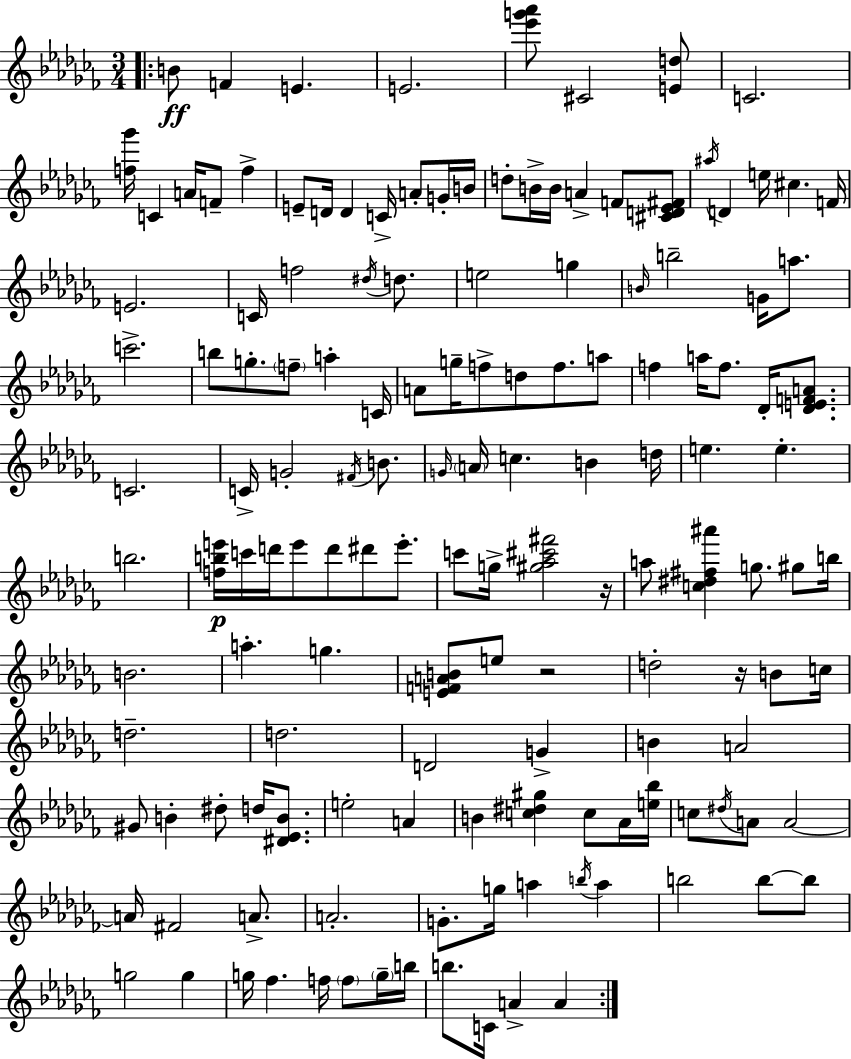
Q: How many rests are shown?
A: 3